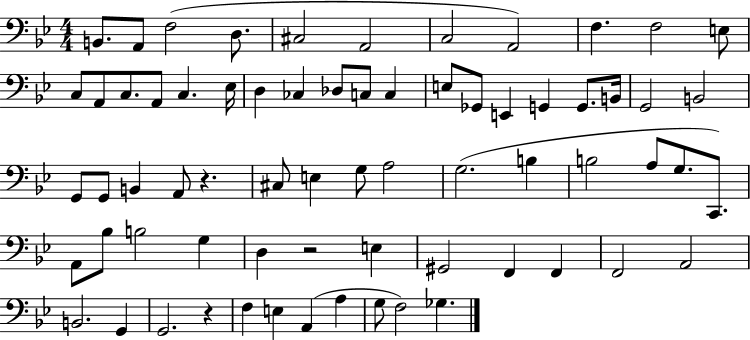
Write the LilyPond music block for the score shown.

{
  \clef bass
  \numericTimeSignature
  \time 4/4
  \key bes \major
  b,8. a,8 f2( d8. | cis2 a,2 | c2 a,2) | f4. f2 e8 | \break c8 a,8 c8. a,8 c4. ees16 | d4 ces4 des8 c8 c4 | e8 ges,8 e,4 g,4 g,8. b,16 | g,2 b,2 | \break g,8 g,8 b,4 a,8 r4. | cis8 e4 g8 a2 | g2.( b4 | b2 a8 g8. c,8.) | \break a,8 bes8 b2 g4 | d4 r2 e4 | gis,2 f,4 f,4 | f,2 a,2 | \break b,2. g,4 | g,2. r4 | f4 e4 a,4( a4 | g8 f2) ges4. | \break \bar "|."
}